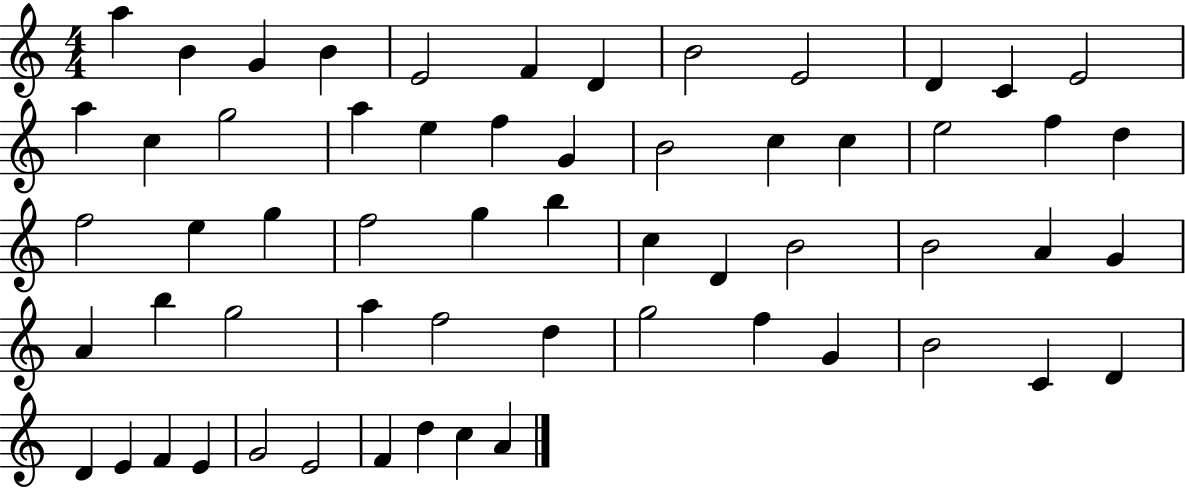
A5/q B4/q G4/q B4/q E4/h F4/q D4/q B4/h E4/h D4/q C4/q E4/h A5/q C5/q G5/h A5/q E5/q F5/q G4/q B4/h C5/q C5/q E5/h F5/q D5/q F5/h E5/q G5/q F5/h G5/q B5/q C5/q D4/q B4/h B4/h A4/q G4/q A4/q B5/q G5/h A5/q F5/h D5/q G5/h F5/q G4/q B4/h C4/q D4/q D4/q E4/q F4/q E4/q G4/h E4/h F4/q D5/q C5/q A4/q